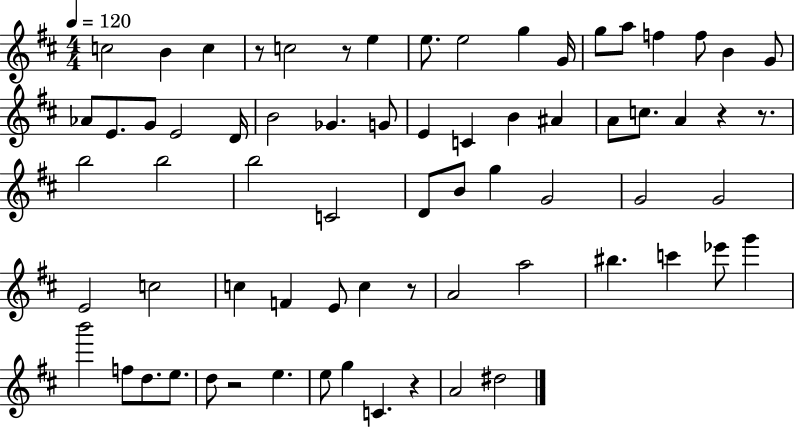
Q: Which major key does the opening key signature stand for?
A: D major